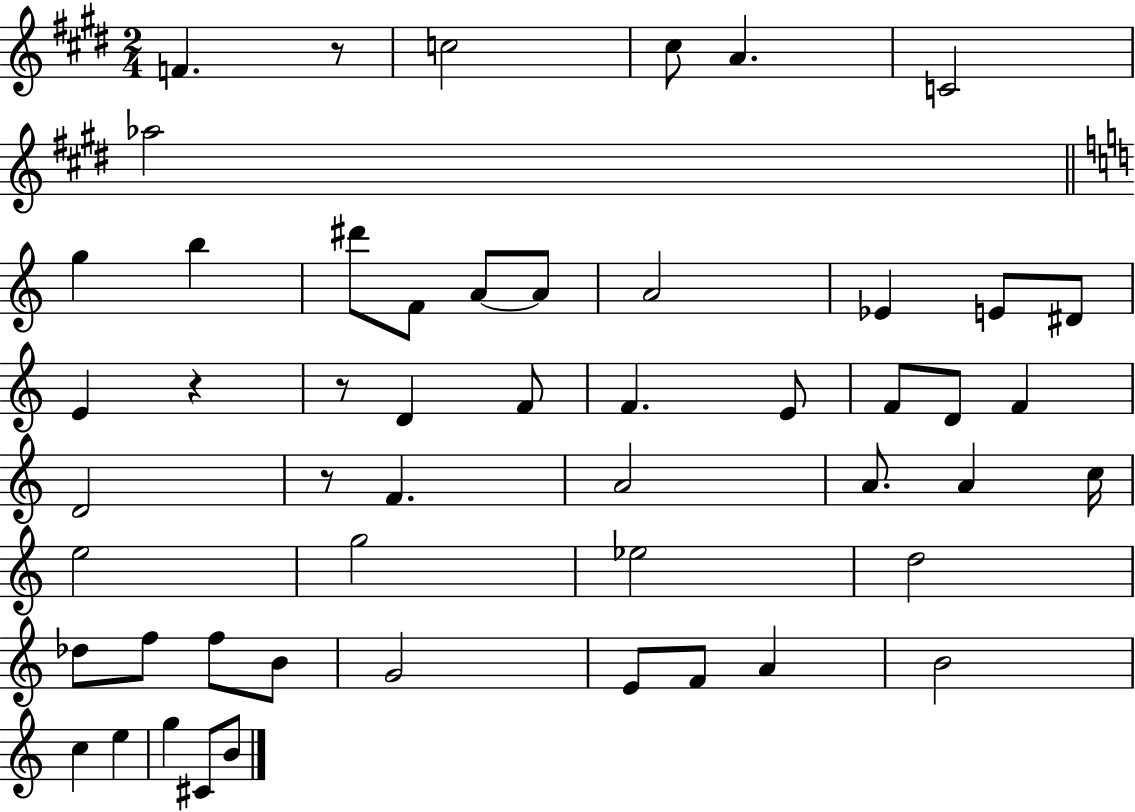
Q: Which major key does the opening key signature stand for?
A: E major